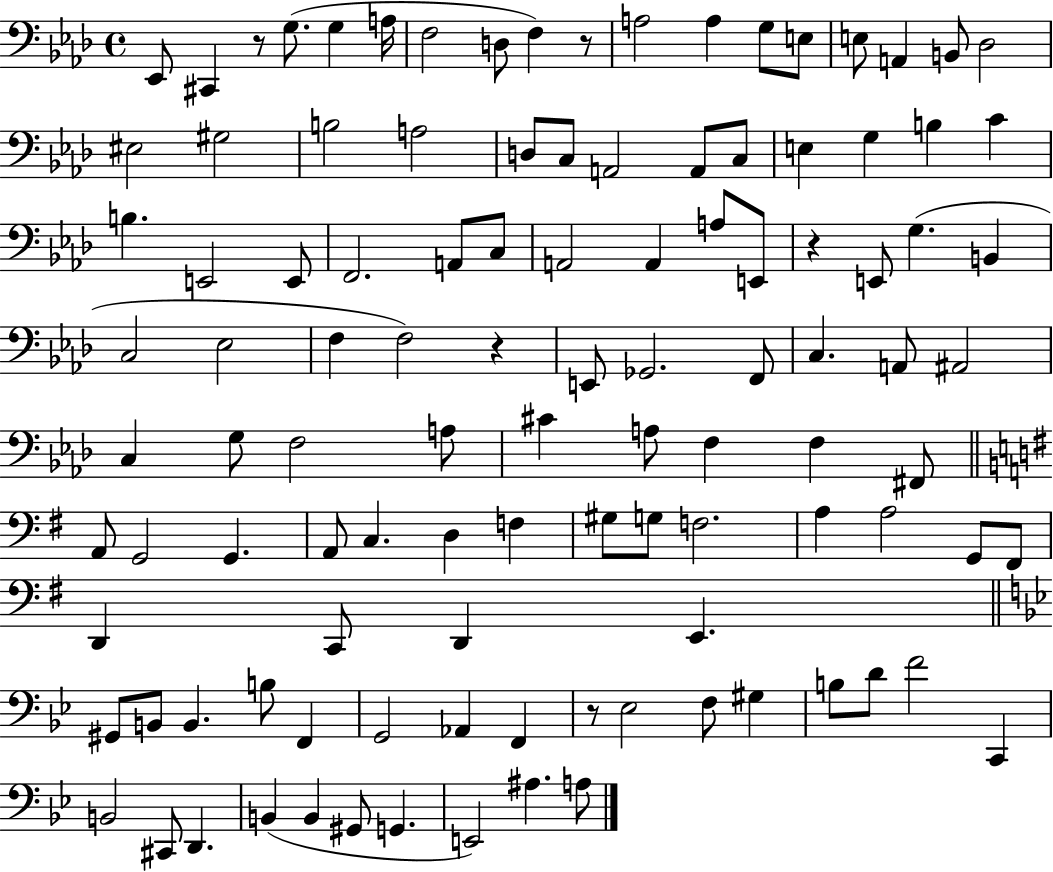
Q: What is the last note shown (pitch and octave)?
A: A3